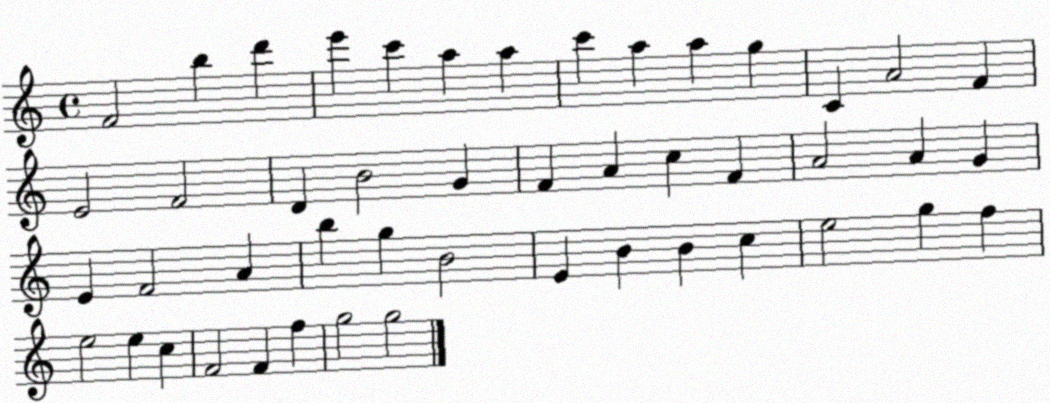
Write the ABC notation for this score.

X:1
T:
M:C
L:1/8
K:C
F4 b2 d'2 | e'2 c'2 a2 a2 | c'2 a2 a2 g2 | C2 A4 F2 |
E4 F4 | D2 B4 G2 | F2 A2 c2 F2 | A4 A2 G2 |
E2 F4 A2 | b2 g2 B4 | E2 B2 B2 c2 | e4 g2 f2 |
e4 e2 c2 | F4 F2 f2 | g4 g4 |]